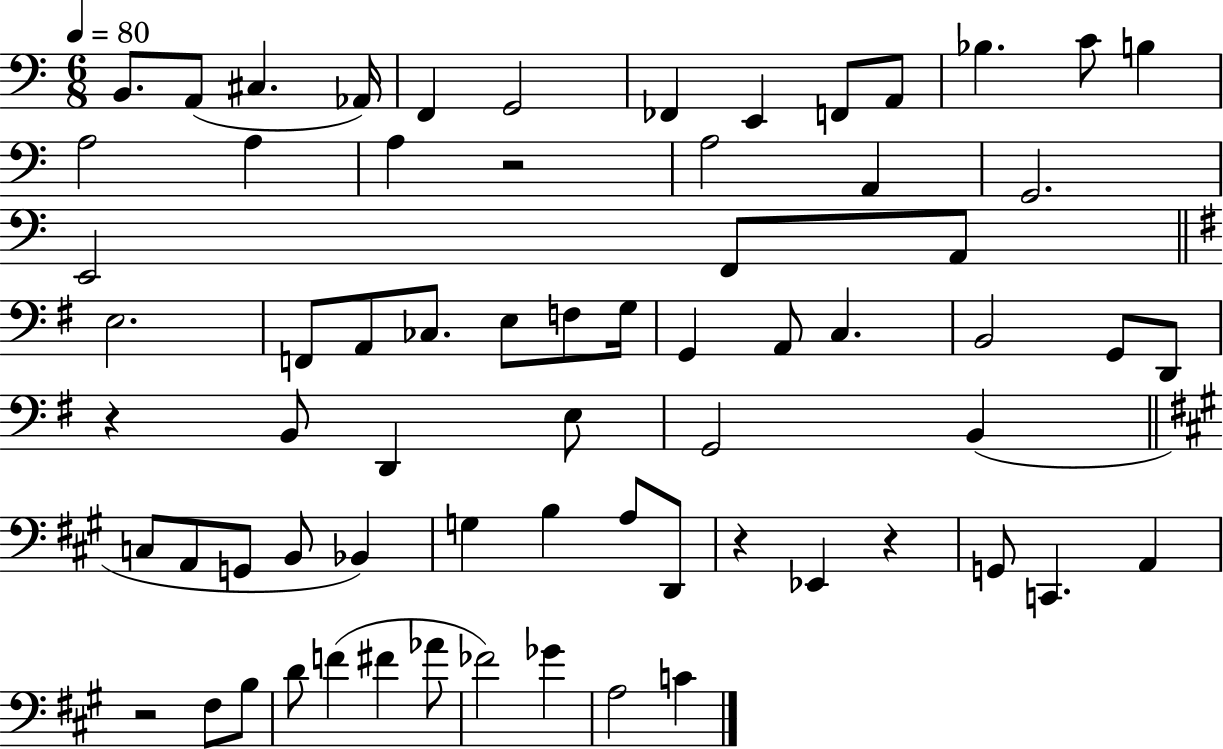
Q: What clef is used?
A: bass